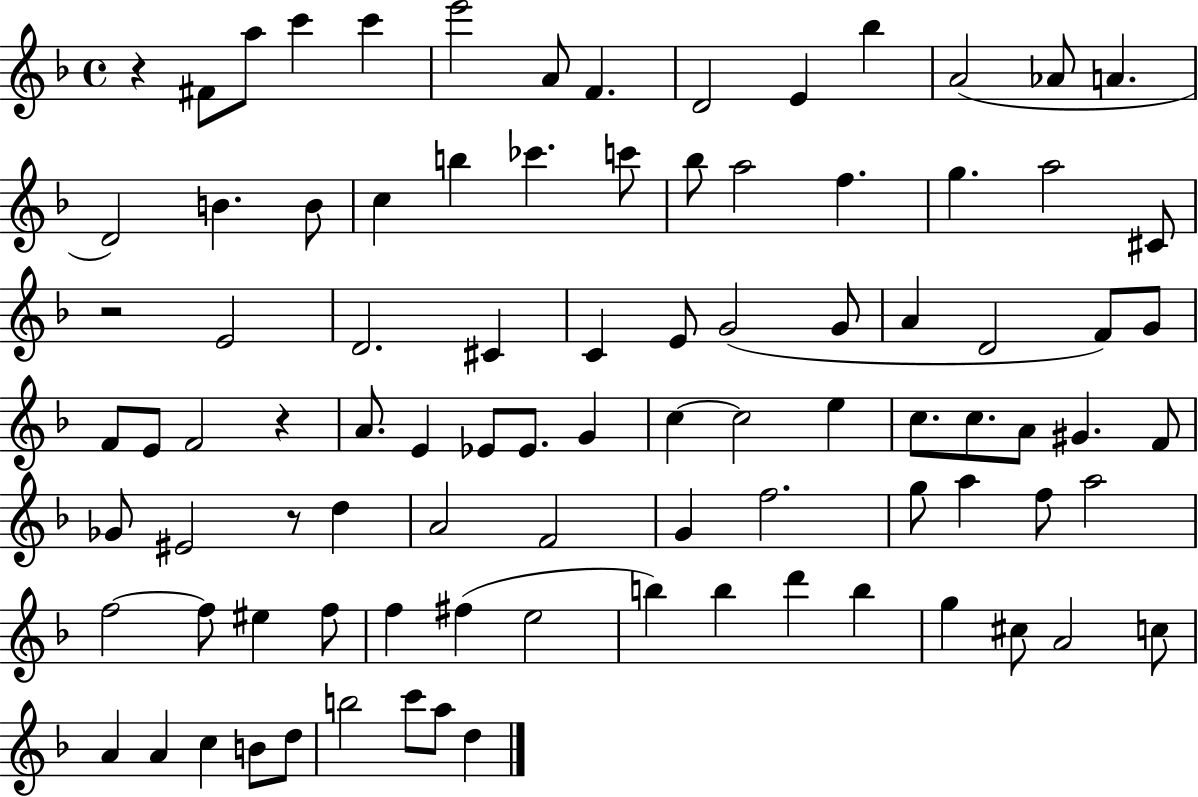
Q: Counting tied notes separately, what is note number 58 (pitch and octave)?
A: F4